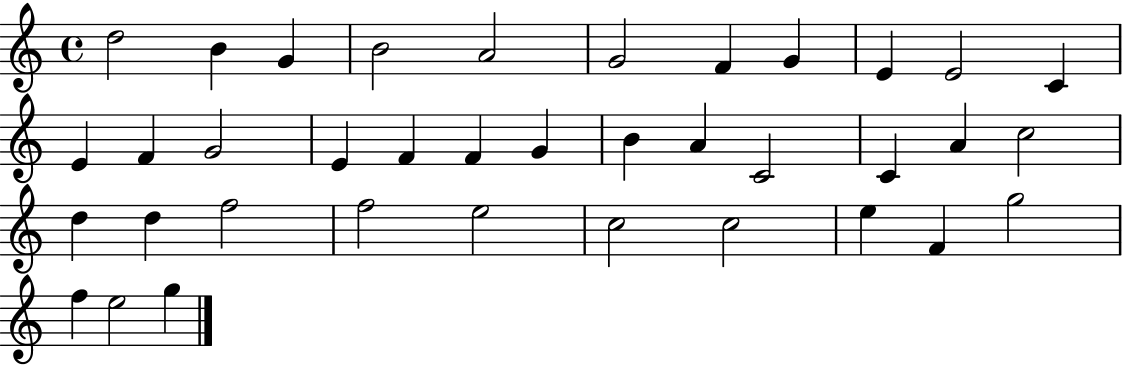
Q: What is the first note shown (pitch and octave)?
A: D5